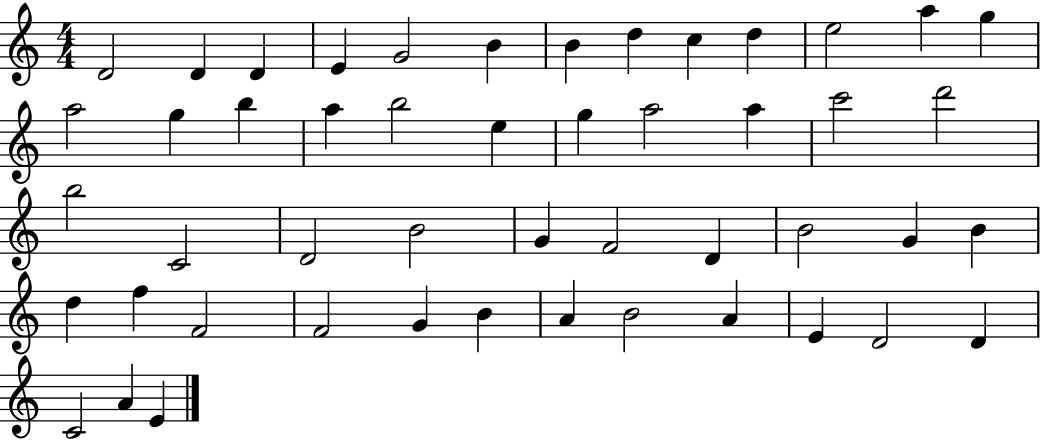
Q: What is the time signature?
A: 4/4